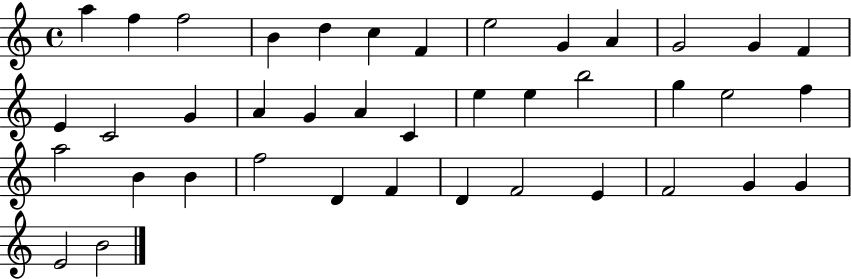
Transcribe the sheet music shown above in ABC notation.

X:1
T:
M:C
L:1/8
K:C
a2 f2 f4 | B2 d2 c2 F2 | e4 G2 A2 | G4 G2 F2 |
E2 C4 G2 | A2 G2 A2 C2 | e2 e2 b4 | g2 e4 f2 |
a4 B2 B2 | f4 D2 F2 | D2 F4 E2 | F4 G2 G2 |
E4 B4 |]